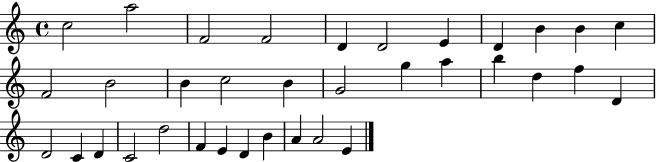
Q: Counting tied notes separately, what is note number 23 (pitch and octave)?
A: D4